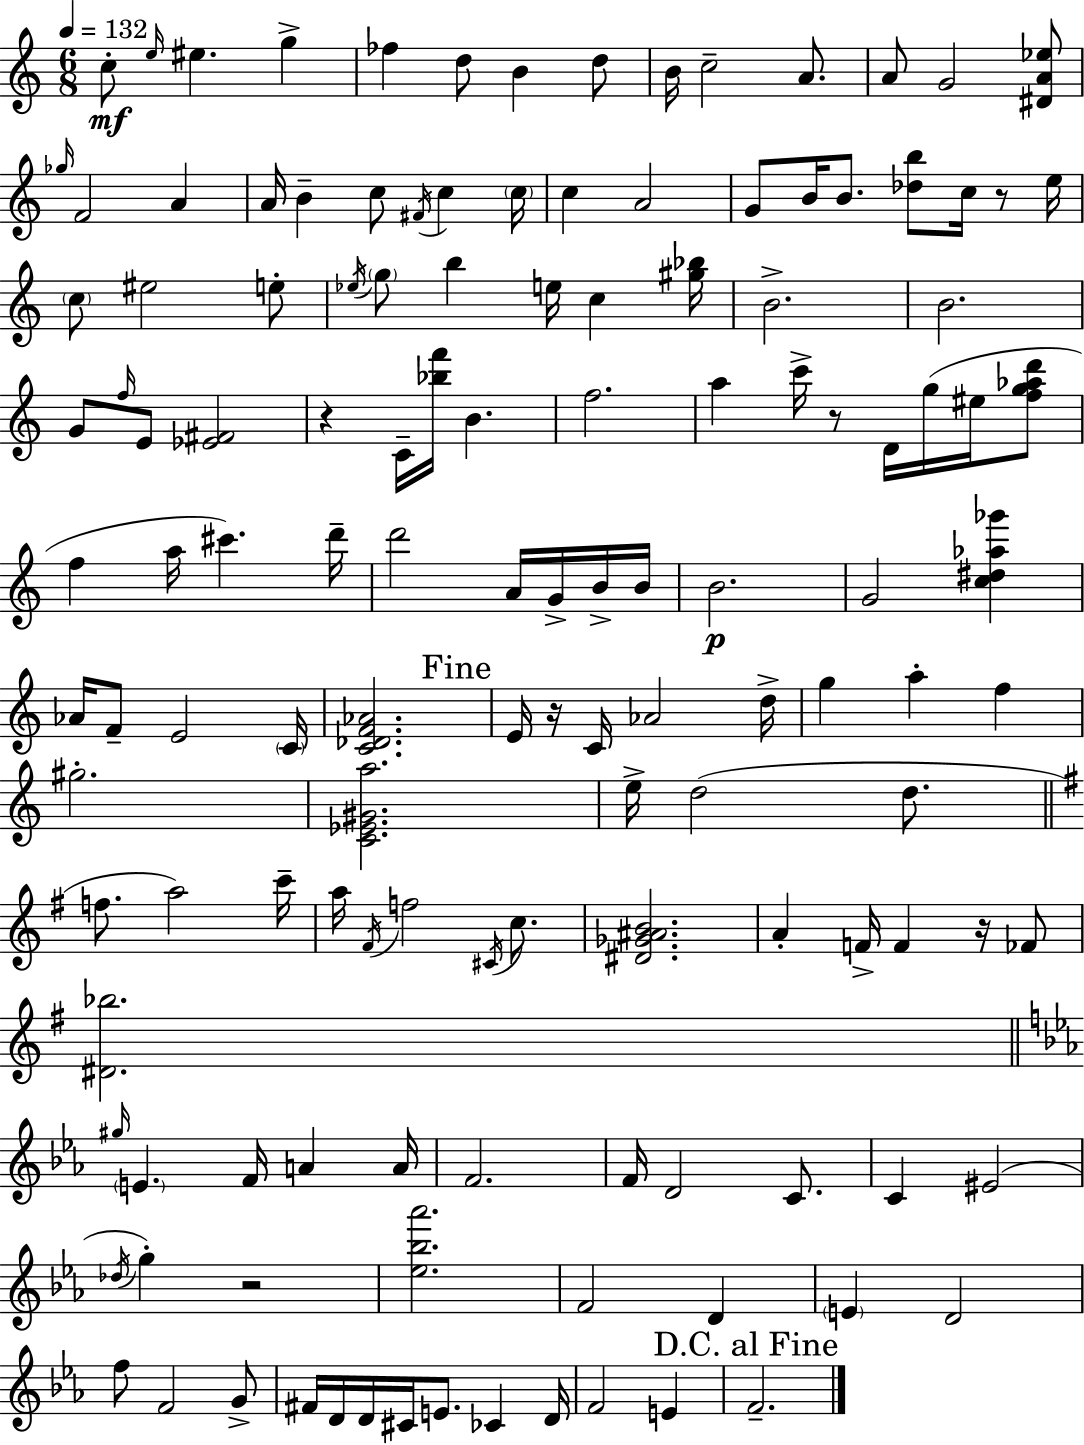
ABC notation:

X:1
T:
M:6/8
L:1/8
Q:1/4=132
K:Am
!mf!.c {e/2} ^e3 !accent!g2 | _f2 d B2 d | B/2 !tenuto!c4 A3/2 | A G4 [^DA_e] |
{_g/2} F4 A2 | A/2 !tenuto!B2 c {/^F/2} c2 c/2 | c2 A4 | G B/2 B3/2 [_db] c/2 z e/2 |
c ^e4 .=e | {/_e/2} g b2 =e/2 c2 [^g_b]/2 | !accent!B6 | B6 |
G {f/2} E [_E^F]4 | z2 !tenuto!C/2 [_bf']/2 =B3 | f6 | a2 !accent!c'/2 z D/2 (g/2 ^e/2 [fg_ad'] |
f2 a/2 ^c'3) !tenuto!d'/2 | d'4 A/2 !accent!G/2 !accent!B/2 B/2 | !p!B6 | G4 [c^d_a_g']2 |
_A/2 !tenuto!F E4 C/2 | [C_DF_A]6 "^Fine"| E/2 z/2 C/2 _A4 !accent!d/2 | g2 .a2 f2 |
.^g6 | [C_E^Ga]6 | !accent!e/2 (d4 d3/2 ||
K:G
=f3/2 a4) !tenuto!c'/2 | a/2 {/F/2} =f4 {/^C/2} =c3/2 | [^D_G^AB]6 | .A2 !accent!=F/2 =F2 z/2 _F |
[^D_b]6 ||
K:Eb
{^g/2} =E3 F/2 =A2 =A/2 | F6 | F/2 D4 C3/2 | C2 (^E4 |
{/_d/2} .g2) z4 | [eba']6 | F4 D2 | =E2 D4 |
f F4 !accent!G | ^F/2 D/2 D/2 ^C/2 =E3/2 _C2 D/2 | F4 =E2 | !tenuto!F6 "^D.C. al Fine"|]